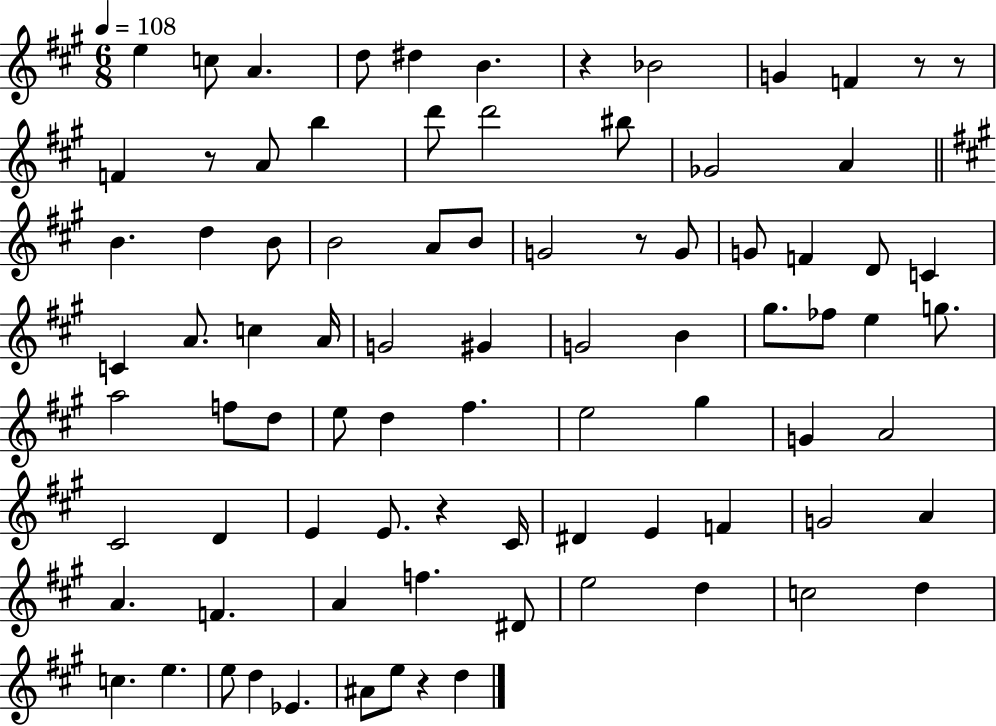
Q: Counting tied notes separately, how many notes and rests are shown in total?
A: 85